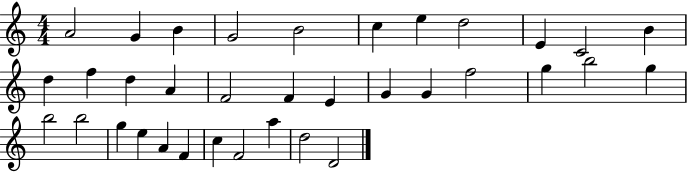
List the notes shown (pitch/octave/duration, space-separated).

A4/h G4/q B4/q G4/h B4/h C5/q E5/q D5/h E4/q C4/h B4/q D5/q F5/q D5/q A4/q F4/h F4/q E4/q G4/q G4/q F5/h G5/q B5/h G5/q B5/h B5/h G5/q E5/q A4/q F4/q C5/q F4/h A5/q D5/h D4/h